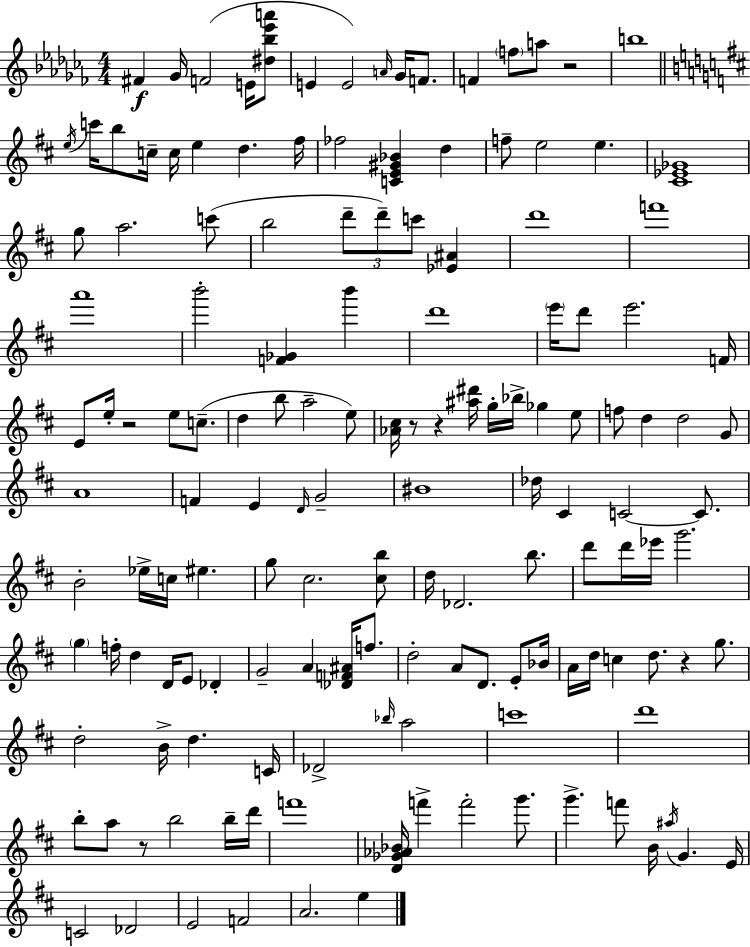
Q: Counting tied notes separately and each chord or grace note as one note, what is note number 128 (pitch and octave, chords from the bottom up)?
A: F6